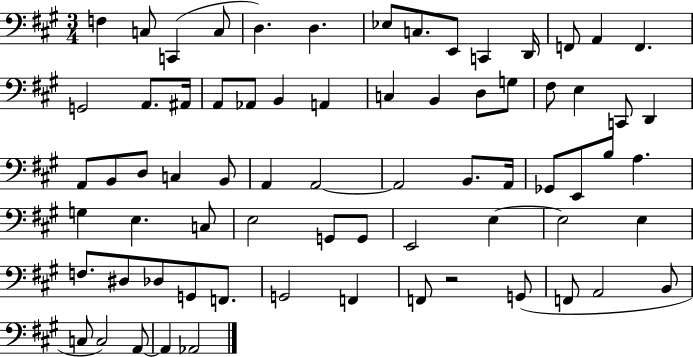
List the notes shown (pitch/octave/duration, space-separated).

F3/q C3/e C2/q C3/e D3/q. D3/q. Eb3/e C3/e. E2/e C2/q D2/s F2/e A2/q F2/q. G2/h A2/e. A#2/s A2/e Ab2/e B2/q A2/q C3/q B2/q D3/e G3/e F#3/e E3/q C2/e D2/q A2/e B2/e D3/e C3/q B2/e A2/q A2/h A2/h B2/e. A2/s Gb2/e E2/e B3/e A3/q. G3/q E3/q. C3/e E3/h G2/e G2/e E2/h E3/q E3/h E3/q F3/e. D#3/e Db3/e G2/e F2/e. G2/h F2/q F2/e R/h G2/e F2/e A2/h B2/e C3/e C3/h A2/e A2/q Ab2/h